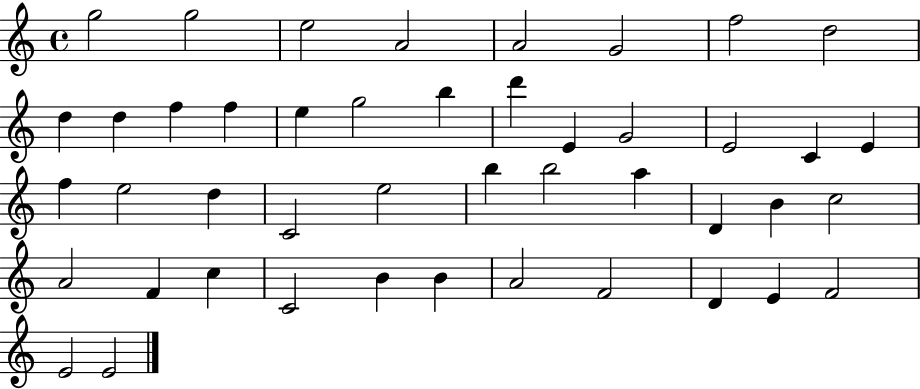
X:1
T:
M:C
L:1/8
K:C
g4 g4 | e4 A4 | A4 G4 | f4 d4 |
d2 d2 f2 f2 | e2 g4 b2 | d'2 E2 G4 | E4 C2 E2 |
f2 e4 d2 | C4 e4 | b2 b4 a2 | D2 B2 c4 |
A4 F2 c2 | C4 B2 B2 | A4 F4 | D2 E2 F4 |
E4 E4 |]